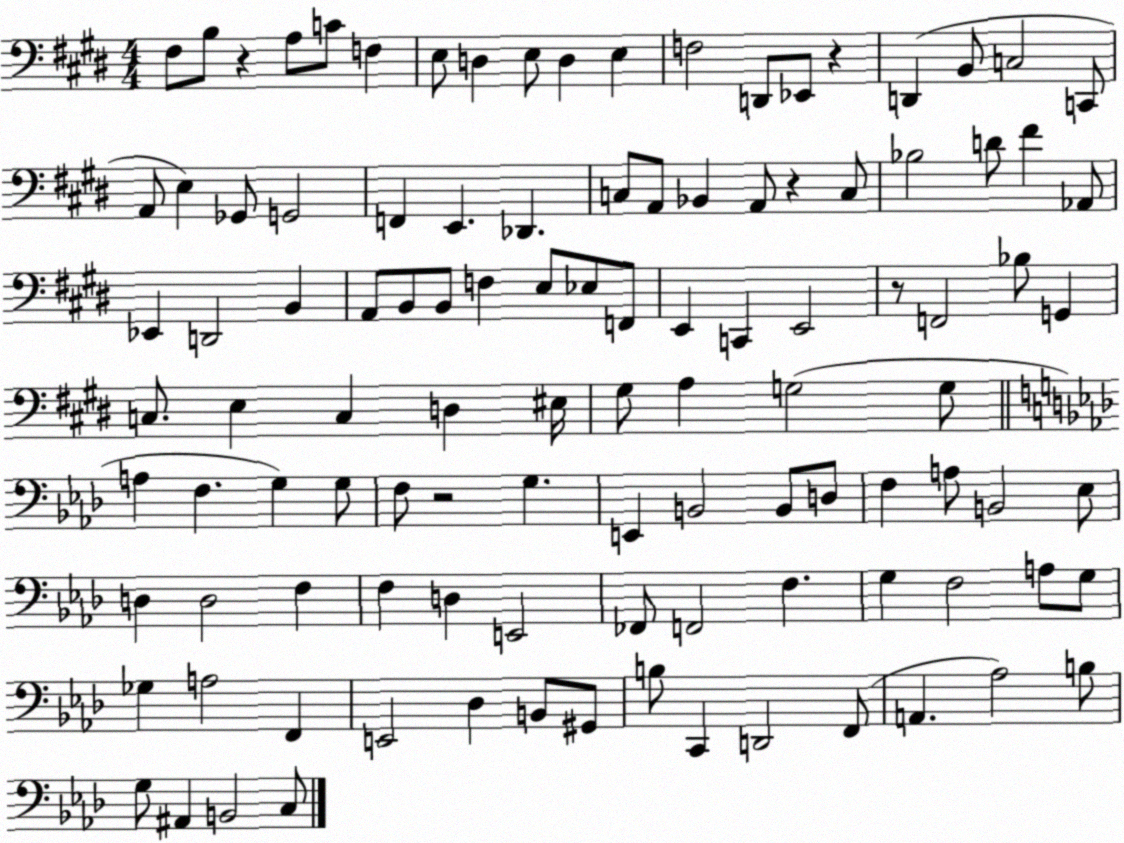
X:1
T:
M:4/4
L:1/8
K:E clef=bass
F, B, z2 A, =C =F,2 | E, =D,2 E, =D,2 E,2 | =F,4 =D,, _E,, z2 | (=D,,2 B,, =C,4 =C,, |
A,, E,2) _G,, =G,,4 | =F,,2 E,,3 _D,,3 | =C, A,, _B,,2 A,, z2 =C, | _B,4 =D F2 _A,, |
_E,,2 =D,,4 B,,2 | A,, B,, B,, =F,2 E, _E, =F,, | E,,2 =C,,2 E,,4 | z =F,,4 _B, =G,,2 |
=C,3/2 E,2 =C,2 =D,2 ^E,/2 | G, A,2 (=G,4 =G, ||
K:Ab clef=bass
=A,2 F,3 G,2) G, | F, z4 G,3 | =E,,2 =B,,4 =B,, =D, | F,2 =A, =B,,4 E, |
=D,2 =D,4 F,2 | F,2 =D,2 =E,,4 | _F,, =F,,4 =F,3 | G,2 F,4 =A, G, |
_G,2 =A,4 F,,2 | =E,,4 D,2 =B,, ^G,, | =B, C,,2 =D,,4 (F,, | =A,,3 _A,4) =B, |
G, ^A,,2 =B,,4 C, |]